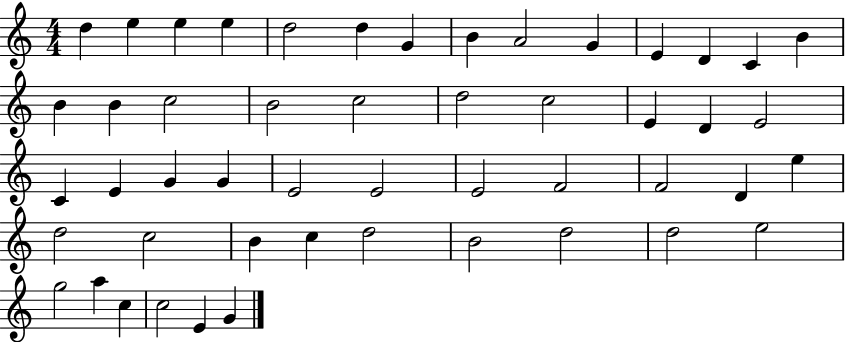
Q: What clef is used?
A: treble